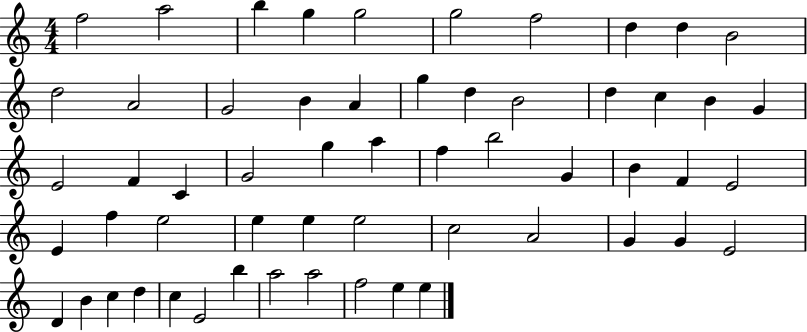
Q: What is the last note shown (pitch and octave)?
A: E5